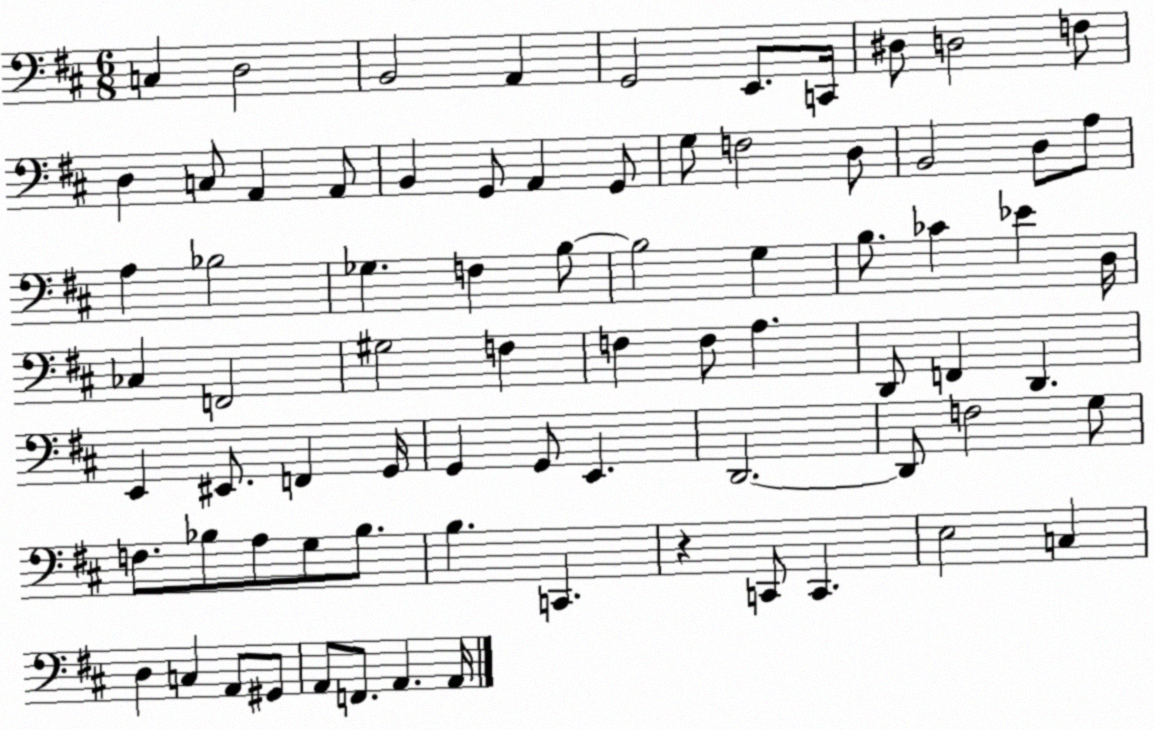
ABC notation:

X:1
T:
M:6/8
L:1/8
K:D clef=bass
=C,2 D,4 | B,,4 A,,2 | G,,4 E,,3/2 =C,,/2 | ^D, =D,4 =F, |
D,2 =C, A,,2 A,, | B,,2 G,, A,,2 G,, | G, =F,4 D, | B,,4 D, A, |
A,2 _B,4 | _G,3 =F,2 B,- | B,4 G,2 | B,3/2 _C2 _E2 D,/2 |
_C,2 =F,,4 | ^G,4 =F,2 | =F,2 =F, A,3 | D,, =F,,2 D,,3 |
E,,2 ^E,,3/2 =F,,2 G,,/2 | G,,2 G,, E,,3 | D,,6- | D,, =F,4 G, |
=F,3/2 _B, A, G, _B,3/2 | B,3 =C,,3 | z2 =C,, =C,,3 | E,4 =C,2 |
D,2 =C,2 A,, ^G,, | A,, =F,,3/2 A,,3 A,,/2 |]